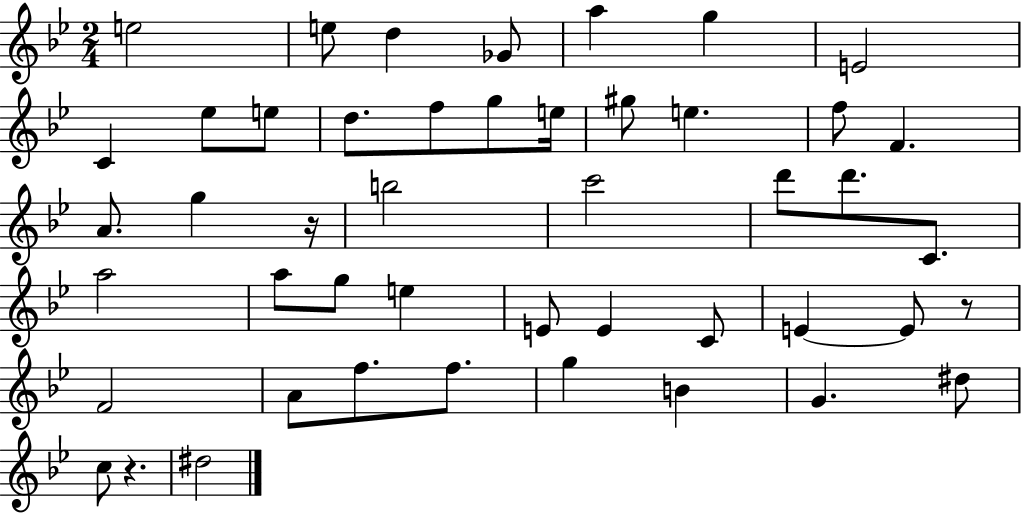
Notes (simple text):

E5/h E5/e D5/q Gb4/e A5/q G5/q E4/h C4/q Eb5/e E5/e D5/e. F5/e G5/e E5/s G#5/e E5/q. F5/e F4/q. A4/e. G5/q R/s B5/h C6/h D6/e D6/e. C4/e. A5/h A5/e G5/e E5/q E4/e E4/q C4/e E4/q E4/e R/e F4/h A4/e F5/e. F5/e. G5/q B4/q G4/q. D#5/e C5/e R/q. D#5/h